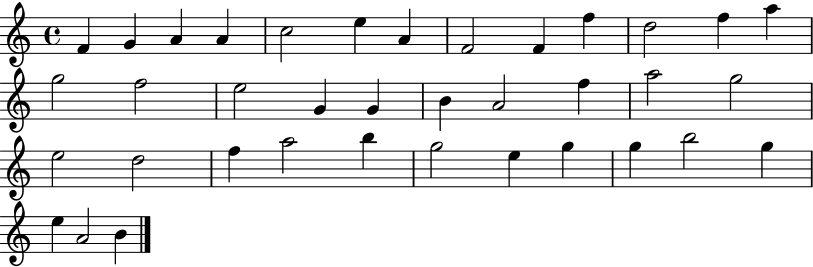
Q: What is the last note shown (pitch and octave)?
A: B4